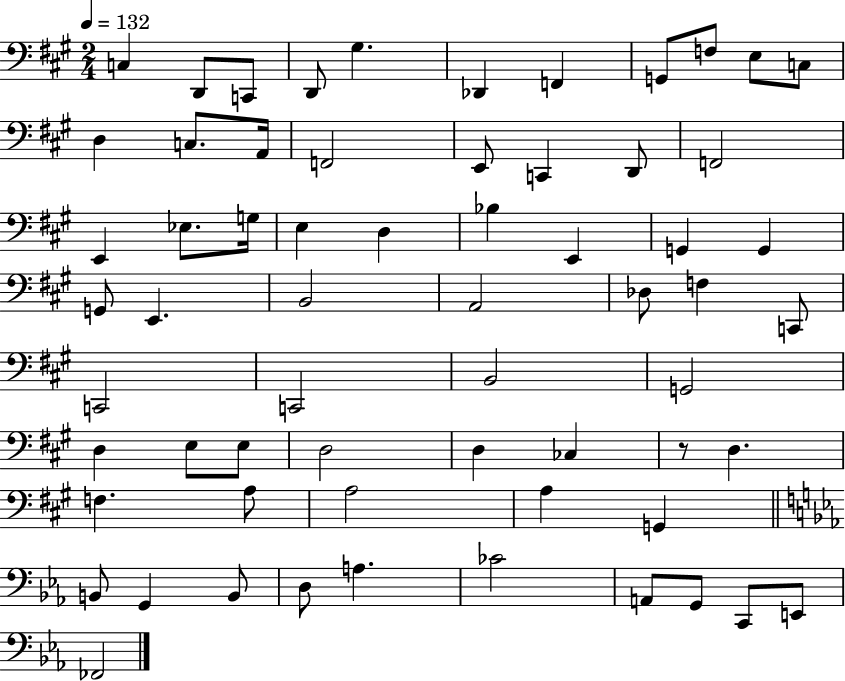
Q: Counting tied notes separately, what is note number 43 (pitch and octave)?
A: D3